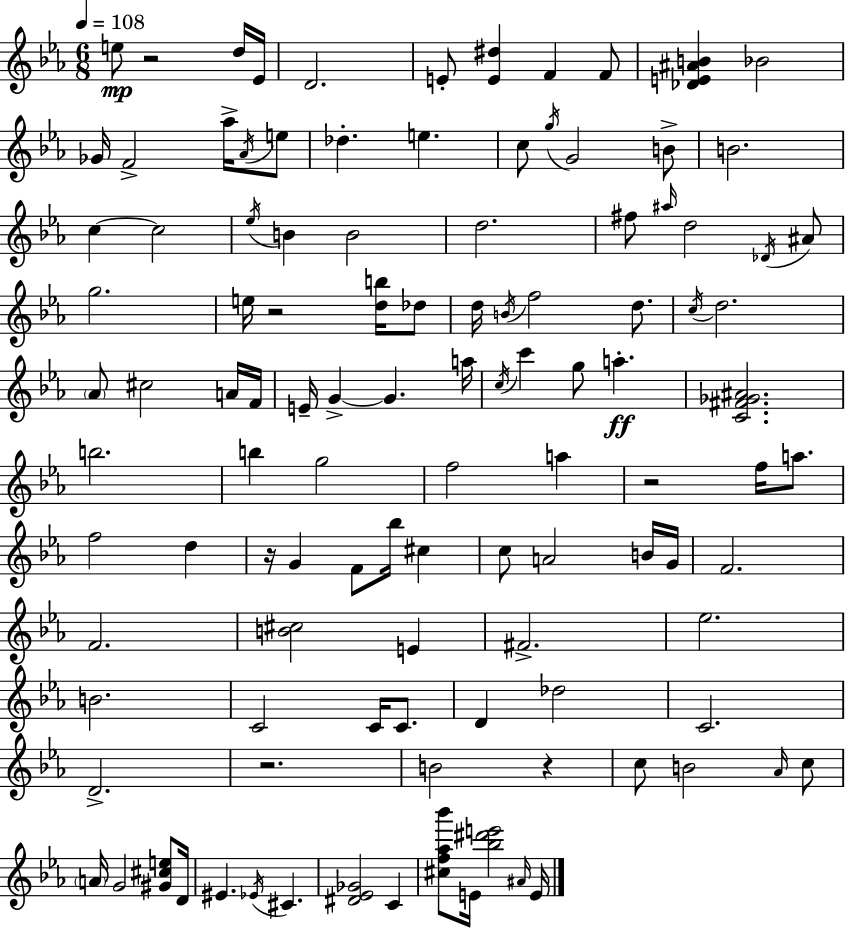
X:1
T:
M:6/8
L:1/8
Q:1/4=108
K:Eb
!mp!=e z4 d/2 _E/2 | D6 | .=E [=E^d]2 F2 F | [_D=E^A=B]2 _B4 |
_G/2 !accent!F4 !accent!a/2 {/A/2} =e | ._d3 =e3 | c {/g/2} G4 !accent!=B | =B6 |
c2- c4 | {/e/2} =B2 =B4 | d6 | ^f {^a/2} d4 {/_D/2} ^A |
g6 | =e/2 z4 [d=b]/2 _d | d/2 {/=B/2} f4 d3/2 | {/c/2} d6 |
A ^c4 =A/2 F/2 | !tenuto!=E/2 !accent!G2- G3 =a/2 | {/c/2} c'2 g !ff!.=a3 | [C^F_G^A]6 |
=b6 | =b2 g4 | f4 =a2 | z4 f/2 =a3/2 |
f4 d2 | z/2 G2 F b/2 ^c2 | c =A4 =B/2 G/2 | F6 |
F6 | [=B^c]4 =E2 | !accent!^F6 | e6 |
=B6 | C4 C/2 C3/2 | D2 _d4 | C6 |
!accent!D6 | z6 | =B4 z2 | c =B4 {A/2} c |
=A/2 G4 [^G^c=e] D/2 | ^E3 {/_E/2} ^C3 | [^DE_G]4 C2 | [^cfab'] =E/2 [b^d'=e']4 {^A/2} =E/2 |]